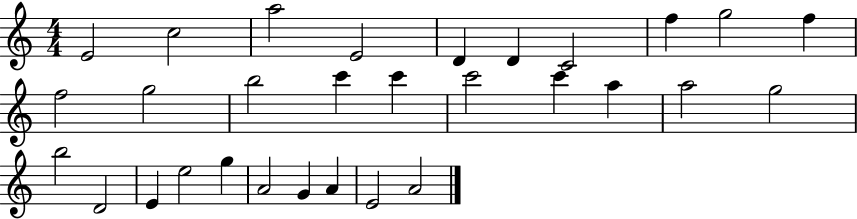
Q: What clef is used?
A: treble